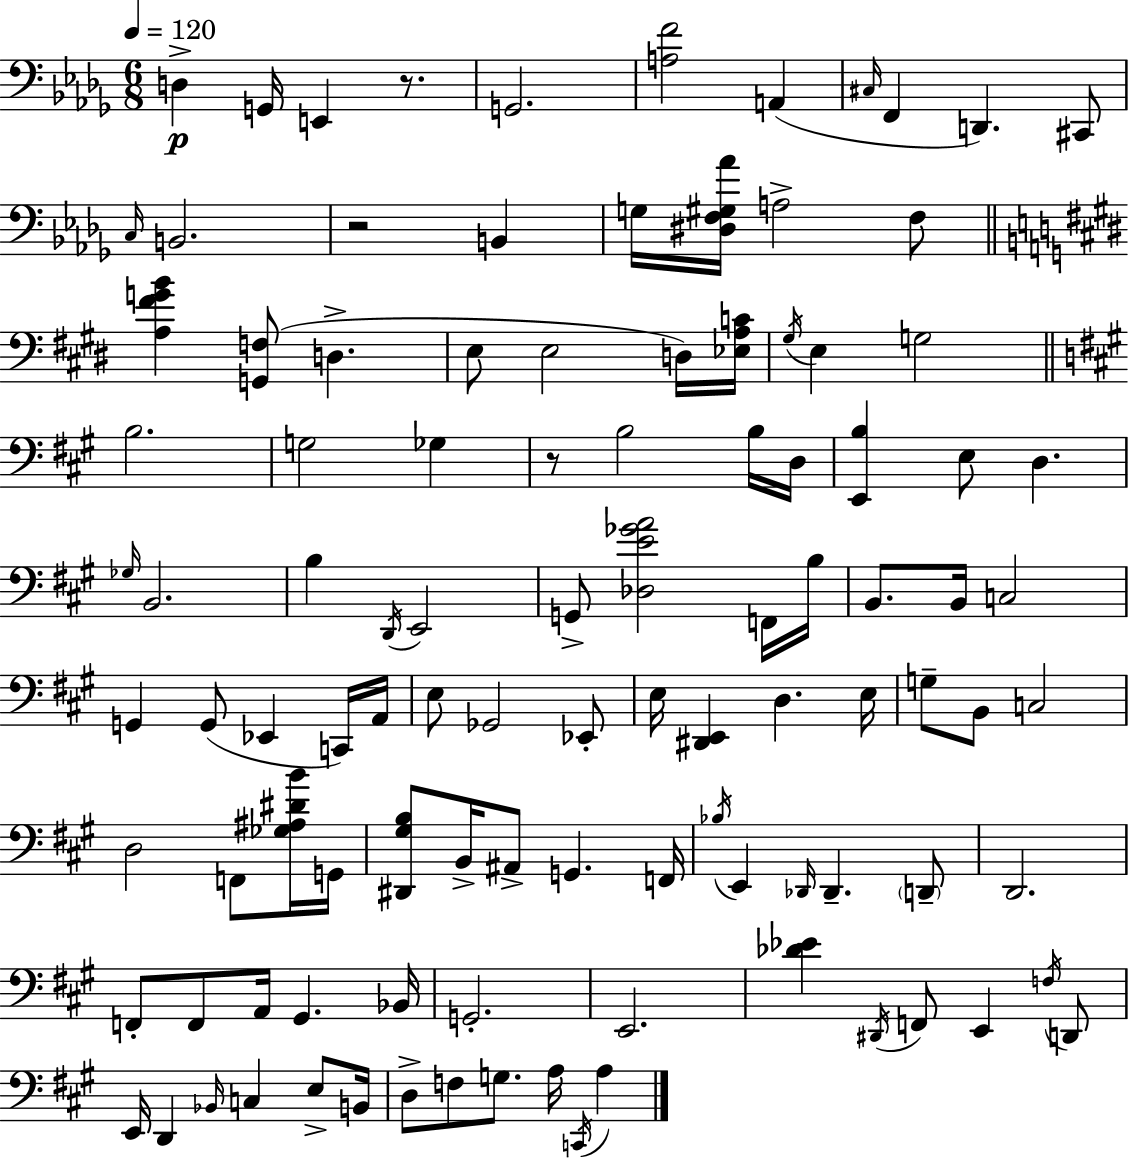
{
  \clef bass
  \numericTimeSignature
  \time 6/8
  \key bes \minor
  \tempo 4 = 120
  d4->\p g,16 e,4 r8. | g,2. | <a f'>2 a,4( | \grace { cis16 } f,4 d,4.) cis,8 | \break \grace { c16 } b,2. | r2 b,4 | g16 <dis f gis aes'>16 a2-> f8 | \bar "||" \break \key e \major <a fis' g' b'>4 <g, f>8( d4.-> | e8 e2 d16) <ees a c'>16 | \acciaccatura { gis16 } e4 g2 | \bar "||" \break \key a \major b2. | g2 ges4 | r8 b2 b16 d16 | <e, b>4 e8 d4. | \break \grace { ges16 } b,2. | b4 \acciaccatura { d,16 } e,2 | g,8-> <des e' ges' a'>2 f,16 b16 | b,8. b,16 c2 | \break g,4 g,8( ees,4 c,16) a,16 | e8 ges,2 ees,8-. | e16 <dis, e,>4 d4. e16 | g8-- b,8 c2 | \break d2 f,8 <ges ais dis' b'>16 g,16 | <dis, gis b>8 b,16-> ais,8-> g,4. f,16 | \acciaccatura { bes16 } e,4 \grace { des,16 } des,4.-- \parenthesize d,8-- | d,2. | \break f,8-. f,8 a,16 gis,4. bes,16 | g,2.-. | e,2. | <des' ees'>4 \acciaccatura { dis,16 } f,8 e,4 \acciaccatura { f16 } d,8 | \break e,16 d,4 \grace { bes,16 } c4 e8-> b,16 | d8-> f8 g8. a16 \acciaccatura { c,16 } a4 | \bar "|."
}